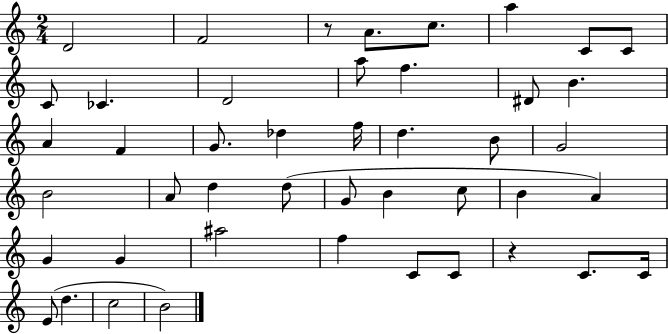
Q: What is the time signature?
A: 2/4